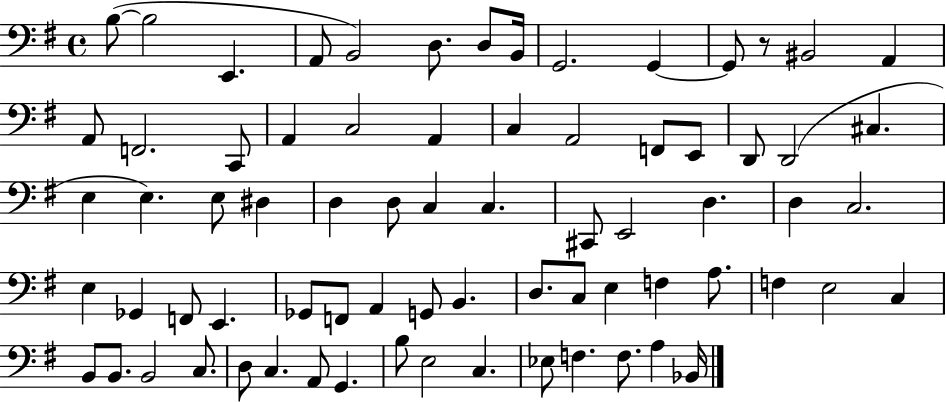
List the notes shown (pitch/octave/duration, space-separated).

B3/e B3/h E2/q. A2/e B2/h D3/e. D3/e B2/s G2/h. G2/q G2/e R/e B#2/h A2/q A2/e F2/h. C2/e A2/q C3/h A2/q C3/q A2/h F2/e E2/e D2/e D2/h C#3/q. E3/q E3/q. E3/e D#3/q D3/q D3/e C3/q C3/q. C#2/e E2/h D3/q. D3/q C3/h. E3/q Gb2/q F2/e E2/q. Gb2/e F2/e A2/q G2/e B2/q. D3/e. C3/e E3/q F3/q A3/e. F3/q E3/h C3/q B2/e B2/e. B2/h C3/e. D3/e C3/q. A2/e G2/q. B3/e E3/h C3/q. Eb3/e F3/q. F3/e. A3/q Bb2/s